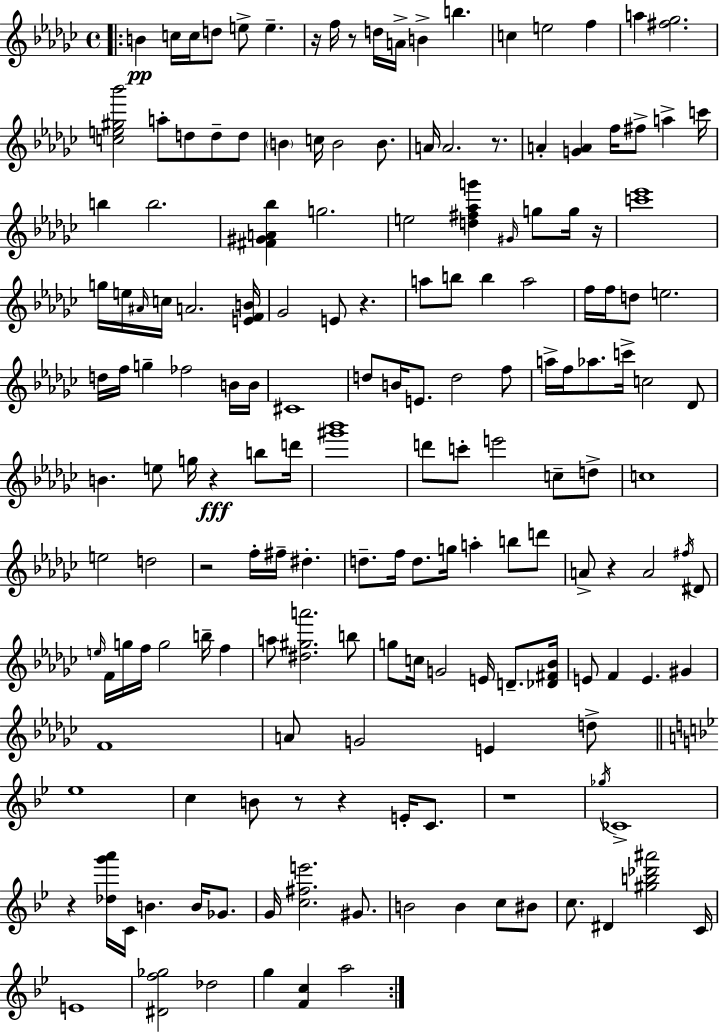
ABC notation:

X:1
T:
M:C
L:1/8
K:Ebm
|: !pp!=B2 =c/2 =c/2 =d !accent!=e !tenuto!=e3 | z/2 f/2 z =d/2 !accent!=A/2 !accent!=B2 =b3 | =c2 =e4 f2 | =a2 [^fg]6 |
[=c=e^gb']4 .=a =d !tenuto!=d =d | =B2 =c/2 =B4 =B3/2 | =A/2 =A6 z3/2 | .=A2 [=G=A]2 f/2 !accent!^f !accent!=a2 =c'/2 |
=b2 =b6 | [^F^G=Ab]2 =g6 | =e4 [=d^fa=g']2 {^G/2} =g =g/2 z/2 | [=c'e']8 |
=g/2 =e/2 {^A/2} =c/2 =A6 [=EF=B]/2 | G4 =E z3 | =a =b =b2 =a4 | f/2 f/2 =d =e6 |
=d/2 f/2 !tenuto!=g2 _f4 =B/2 =B/2 | ^C8 | =d =B/2 =E3/2 =d4 f | !accent!=a/2 f/2 _a3/2 !accent!=c'/2 =c4 D |
=B3 =e =g/2 !fff!z2 =b =d'/2 | [^g'b']8 | =d' .=c' =e'4 !tenuto!=c !accent!=d | =c8 |
=e4 =d4 | z4 .f/2 !tenuto!^f/2 .^d3 | !tenuto!=d3/2 f/2 =d3/2 =g/2 .=a2 =b =d' | !accent!=A z2 =A4 {/^f/2} ^D |
{=e/2} F/2 =g/2 f/2 =g4 !tenuto!=b/2 f2 | =a [^d^g=a']6 =b | =g =c/2 =G4 =E/2 !tenuto!=D3/2 [_D^FB]/2 | =E F2 =E3 ^G2 |
F8 | =A =G4 =E2 !accent!=d ||
K:Bb
e8 | c2 =B z z2 .=E/2 C3/2 | z8 | {/_g/2} !accent!_C8 |
z2 [_dg'a']/2 C/2 =B3 =B/2 _G3/2 | G/2 [c^f=e']6 ^G3/2 | =B4 =B2 c ^B | c3/2 ^D2 [^g=b_d'^a']4 C/2 |
=E8 | [^Df_g]4 _d4 | g2 [Fc]2 a4 :|